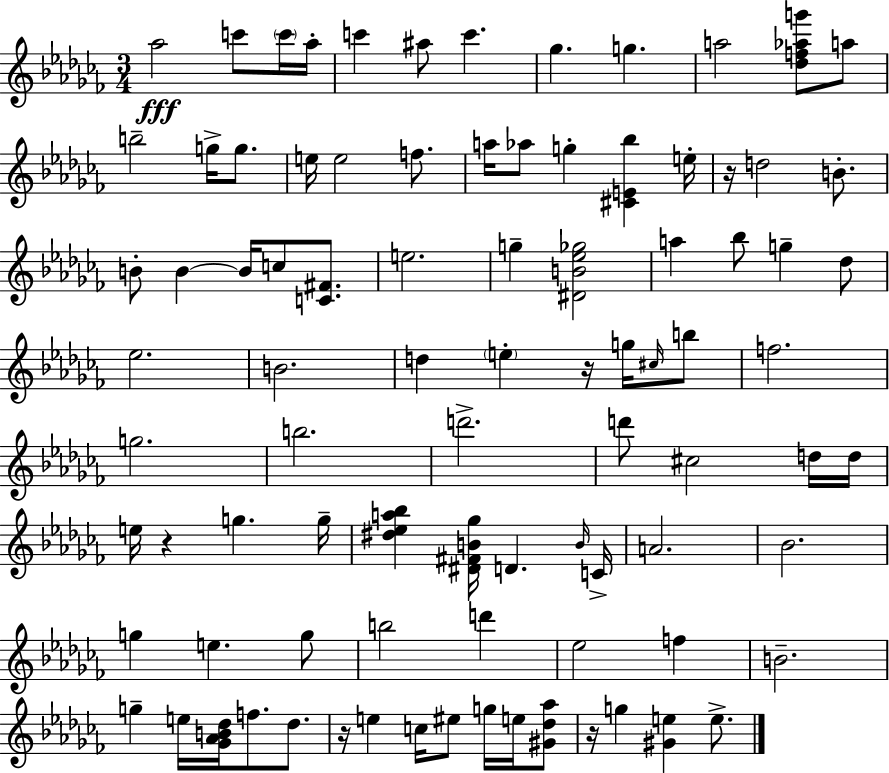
{
  \clef treble
  \numericTimeSignature
  \time 3/4
  \key aes \minor
  aes''2\fff c'''8 \parenthesize c'''16 aes''16-. | c'''4 ais''8 c'''4. | ges''4. g''4. | a''2 <des'' f'' aes'' g'''>8 a''8 | \break b''2-- g''16-> g''8. | e''16 e''2 f''8. | a''16 aes''8 g''4-. <cis' e' bes''>4 e''16-. | r16 d''2 b'8.-. | \break b'8-. b'4~ b'16 c''8 <c' fis'>8. | e''2. | g''4-- <dis' b' ees'' ges''>2 | a''4 bes''8 g''4-- des''8 | \break ees''2. | b'2. | d''4 \parenthesize e''4-. r16 g''16 \grace { cis''16 } b''8 | f''2. | \break g''2. | b''2. | d'''2.-> | d'''8 cis''2 d''16 d''16 | \break e''16 r4 g''4. g''16-- | <dis'' ees'' a'' bes''>4 <dis' fis' b' ges''>16 d'4. \grace { b'16 } c'16-> | a'2. | bes'2. | \break g''4 e''4. g''8 | b''2 d'''4 | ees''2 f''4 | b'2.-- | \break g''4-- e''16 <ges' aes' b' des''>16 f''8. des''8. | r16 e''4 c''16 eis''8 g''16 e''16 <gis' des'' aes''>8 | r16 g''4 <gis' e''>4 e''8.-> | \bar "|."
}